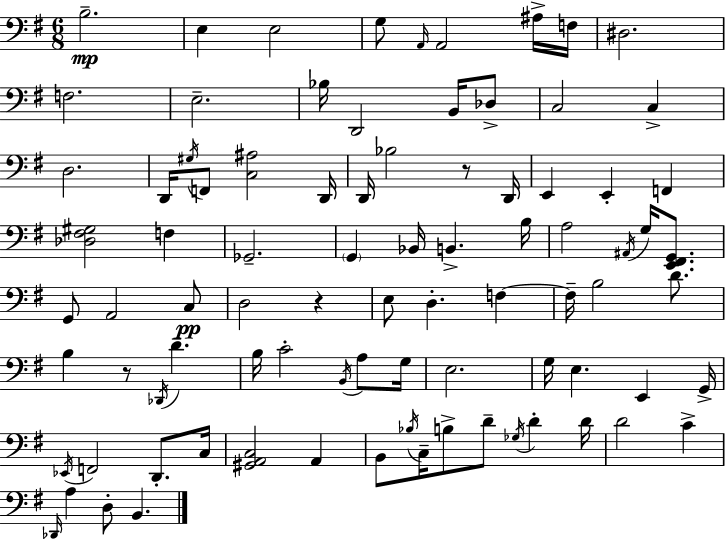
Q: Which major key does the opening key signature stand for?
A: G major